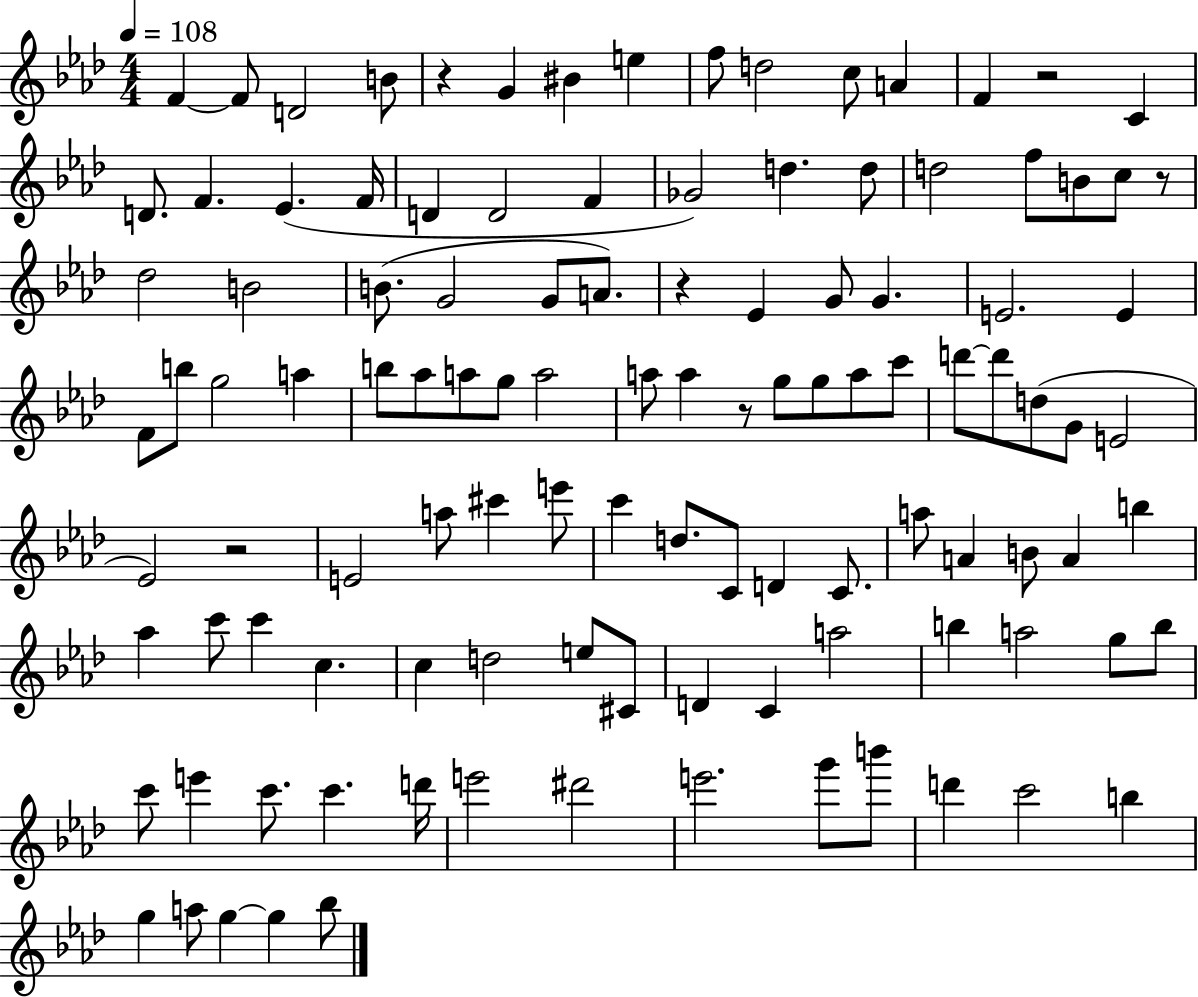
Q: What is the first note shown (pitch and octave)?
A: F4